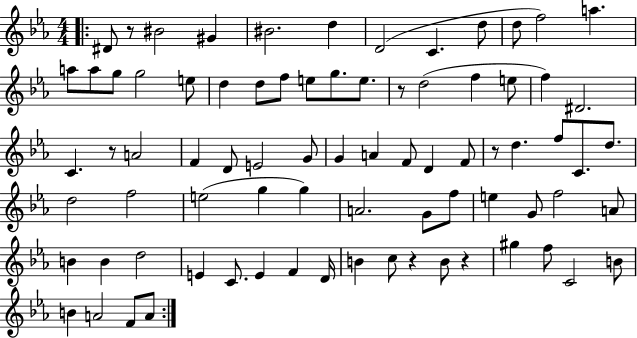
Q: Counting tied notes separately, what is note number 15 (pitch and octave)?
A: G5